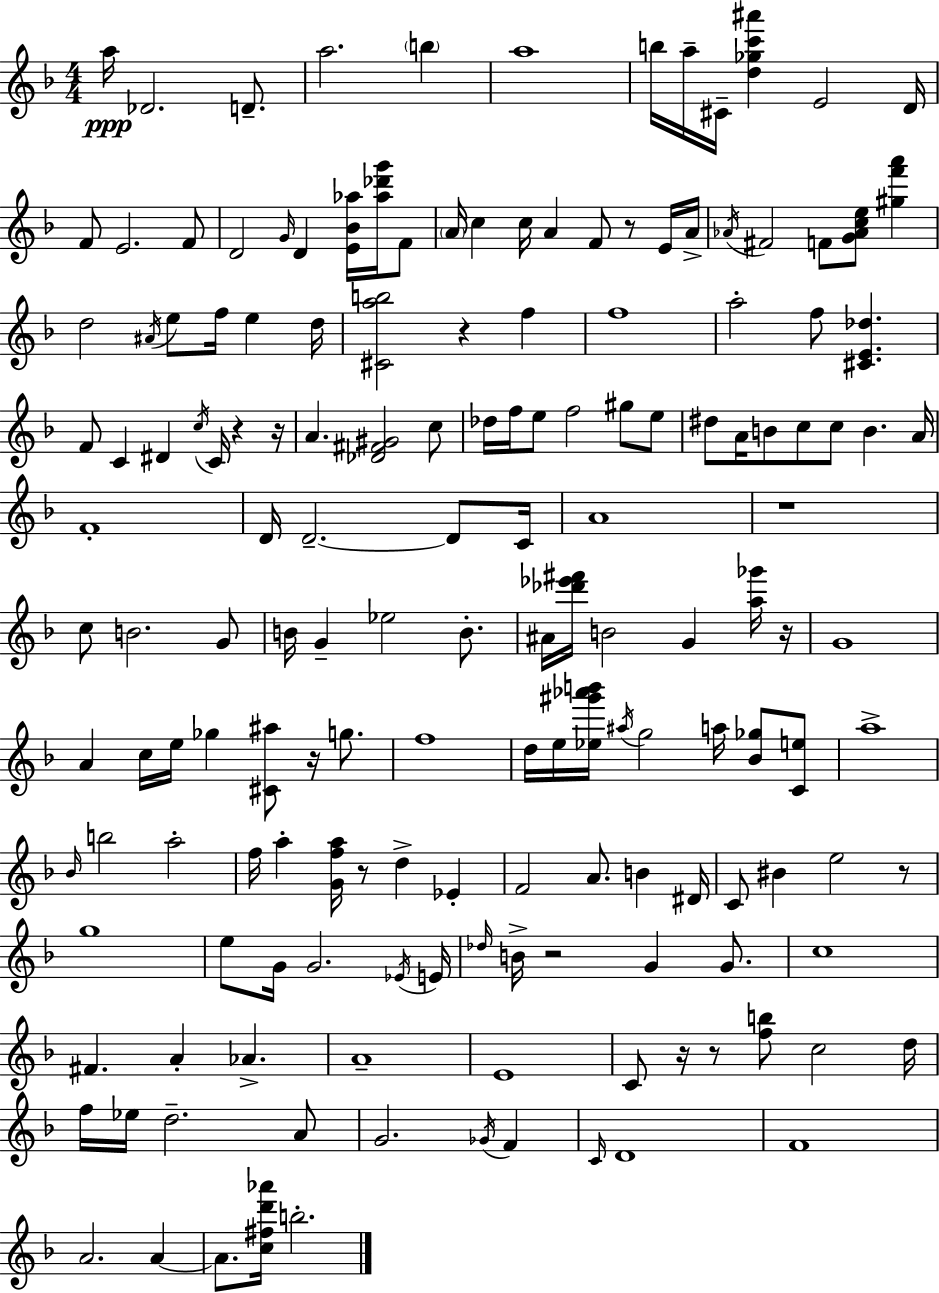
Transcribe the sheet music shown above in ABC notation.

X:1
T:
M:4/4
L:1/8
K:Dm
!ppp!a/2 _D6 !tenuto!=D3/2 | a6 =b2 | a8 | =b/2 !tenuto!a/2 !tenuto!^C/2 [d_g=c'^a']2 E4 D/2 |
F E6 F | D4 {G/2} D2 [EB_a]/2 [_a_d'g']/2 F | A/2 c2 c/2 A2 F z E/2 !accent!A/2 | {/_A/2} ^F4 =F [G_Ace] [^g=f'=a']2 |
d4 {/^A/2} e f/2 e2 d/2 | [^Ca=b]4 z2 f2 | f8 | .a4 f [^CE_d]3 |
F C2 ^D2 {/c/2} C/2 z2 z/2 | A3 [_D^F^G]4 c | _d/2 f/2 e f4 ^g e | ^d A/2 =B c c =B3 A/2 |
.F8 | D/2 !tenuto!D6- D C/2 | A8 | z8 |
c =B6 G | =B/2 !tenuto!G2 _e4 .=B3/2 | ^A/2 [_d'_e'^f']/2 =B4 G2 [=a_g']/2 z/2 | G8 |
A2 c/2 e/2 _g2 [^C^a] z/2 =g3/2 | f8 | d/2 e/2 [_e^g'_a'=b']/2 {/^a/2} =g4 =a/2 [_B_g] [C=e] | !accent!a8 |
{B/2} =b4 .a4 | f/2 .a2 [Gfa]/2 z !accent!d2 ._E2 | F4 A3/2 =B2 ^D/2 | C ^B2 e4 z |
g8 | e G/2 G6 {/_E/2} =E/2 | {_d/2} !accent!=B/2 z4 G2 G3/2 | c8 |
^F3 .A2 !accent!_A3 | !tenuto!A8 | E8 | C z/2 z [f=b] c4 d/2 |
f/2 _e/2 !tenuto!d6 A | G6 {/_G/2} F2 | {C/2} D8 | F8 |
A6 A2- | A3/2 [c^fd'_a']/2 .=b6 |]